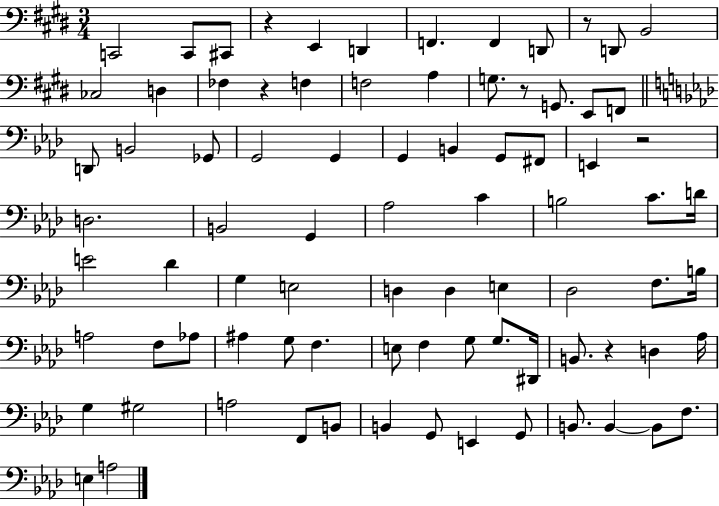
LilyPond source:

{
  \clef bass
  \numericTimeSignature
  \time 3/4
  \key e \major
  c,2 c,8 cis,8 | r4 e,4 d,4 | f,4. f,4 d,8 | r8 d,8 b,2 | \break ces2 d4 | fes4 r4 f4 | f2 a4 | g8. r8 g,8. e,8 f,8 | \break \bar "||" \break \key aes \major d,8 b,2 ges,8 | g,2 g,4 | g,4 b,4 g,8 fis,8 | e,4 r2 | \break d2. | b,2 g,4 | aes2 c'4 | b2 c'8. d'16 | \break e'2 des'4 | g4 e2 | d4 d4 e4 | des2 f8. b16 | \break a2 f8 aes8 | ais4 g8 f4. | e8 f4 g8 g8. dis,16 | b,8. r4 d4 aes16 | \break g4 gis2 | a2 f,8 b,8 | b,4 g,8 e,4 g,8 | b,8. b,4~ b,8 f8. | \break e4 a2 | \bar "|."
}